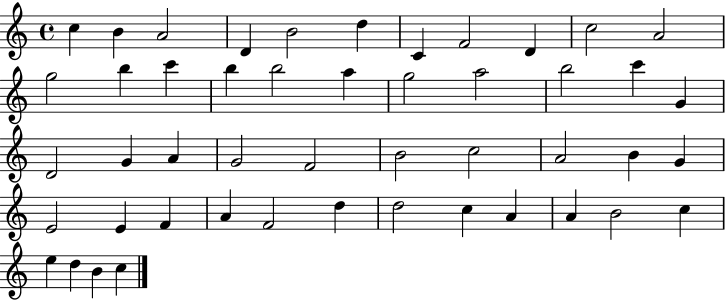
X:1
T:
M:C
L:1/8
K:C
c2 B2 A4 | D2 B4 d2 | C2 F4 D2 | c4 A4 |
g4 b2 c'2 | b2 b4 a2 | g4 a4 | b4 c'2 G2 |
D4 G2 A2 | G4 F4 | B4 c4 | A4 B2 G2 |
E4 E2 F2 | A2 F4 d2 | d4 c2 A2 | A2 B4 c2 |
e2 d2 B2 c2 |]